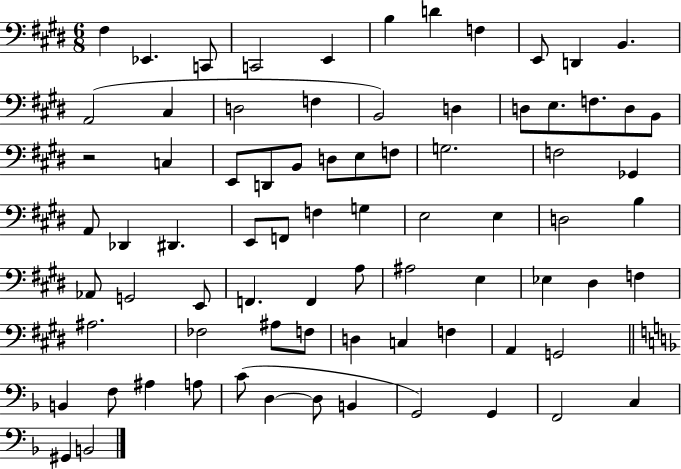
{
  \clef bass
  \numericTimeSignature
  \time 6/8
  \key e \major
  fis4 ees,4. c,8 | c,2 e,4 | b4 d'4 f4 | e,8 d,4 b,4. | \break a,2( cis4 | d2 f4 | b,2) d4 | d8 e8. f8. d8 b,8 | \break r2 c4 | e,8 d,8 b,8 d8 e8 f8 | g2. | f2 ges,4 | \break a,8 des,4 dis,4. | e,8 f,8 f4 g4 | e2 e4 | d2 b4 | \break aes,8 g,2 e,8 | f,4. f,4 a8 | ais2 e4 | ees4 dis4 f4 | \break ais2. | fes2 ais8 f8 | d4 c4 f4 | a,4 g,2 | \break \bar "||" \break \key d \minor b,4 f8 ais4 a8 | c'8( d4~ d8 b,4 | g,2) g,4 | f,2 c4 | \break gis,4 b,2 | \bar "|."
}